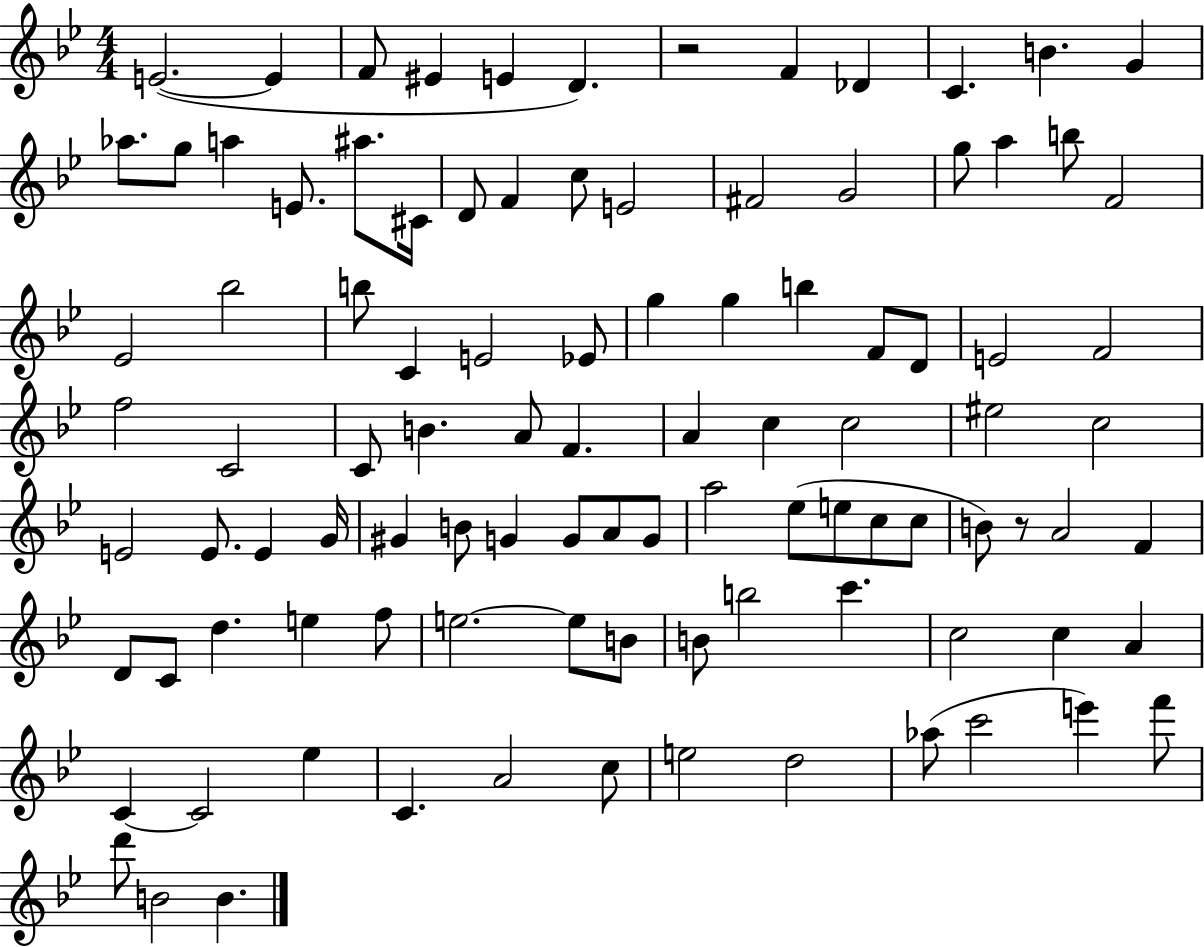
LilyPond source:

{
  \clef treble
  \numericTimeSignature
  \time 4/4
  \key bes \major
  e'2.~( e'4 | f'8 eis'4 e'4 d'4.) | r2 f'4 des'4 | c'4. b'4. g'4 | \break aes''8. g''8 a''4 e'8. ais''8. cis'16 | d'8 f'4 c''8 e'2 | fis'2 g'2 | g''8 a''4 b''8 f'2 | \break ees'2 bes''2 | b''8 c'4 e'2 ees'8 | g''4 g''4 b''4 f'8 d'8 | e'2 f'2 | \break f''2 c'2 | c'8 b'4. a'8 f'4. | a'4 c''4 c''2 | eis''2 c''2 | \break e'2 e'8. e'4 g'16 | gis'4 b'8 g'4 g'8 a'8 g'8 | a''2 ees''8( e''8 c''8 c''8 | b'8) r8 a'2 f'4 | \break d'8 c'8 d''4. e''4 f''8 | e''2.~ e''8 b'8 | b'8 b''2 c'''4. | c''2 c''4 a'4 | \break c'4~ c'2 ees''4 | c'4. a'2 c''8 | e''2 d''2 | aes''8( c'''2 e'''4) f'''8 | \break d'''8 b'2 b'4. | \bar "|."
}